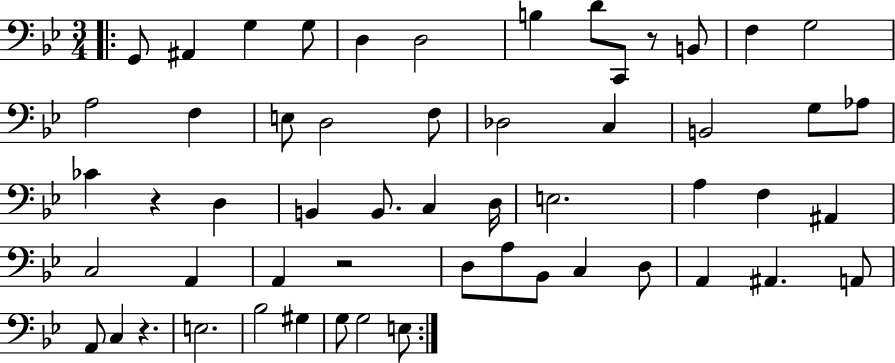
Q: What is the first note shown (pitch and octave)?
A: G2